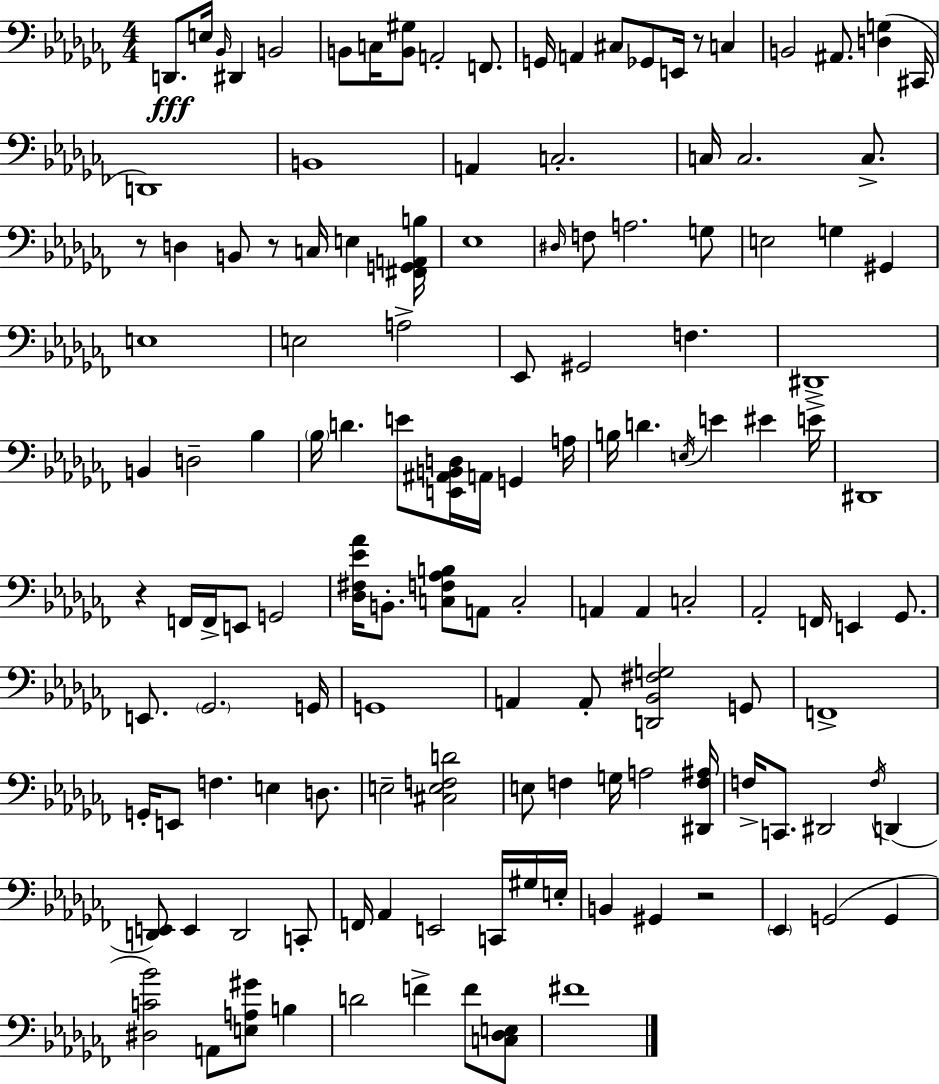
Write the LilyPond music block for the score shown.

{
  \clef bass
  \numericTimeSignature
  \time 4/4
  \key aes \minor
  d,8.\fff e16 \grace { bes,16 } dis,4 b,2 | b,8 c16 <b, gis>8 a,2-. f,8. | g,16 a,4 cis8 ges,8 e,16 r8 c4 | b,2 ais,8. <d g>4( cis,16 | \break d,1) | b,1 | a,4 c2.-. | c16 c2. c8.-> | \break r8 d4 b,8 r8 c16 e4 <fis, g, a, b>16 | ees1 | \grace { dis16 } f8 a2. g8 | e2 g4 gis,4 | \break e1 | e2 a2-> | ees,8 gis,2 f4. | dis,1-> | \break b,4 d2-- bes4 | \parenthesize bes16 d'4. e'8 <e, ais, b, d>16 a,16 g,4 a16 | b16 d'4. \acciaccatura { e16 } e'4 eis'4 e'16-> | dis,1 | \break r4 f,16 f,16-> e,8 g,2 | <des fis ees' aes'>16 b,8.-. <c f aes b>8 a,8 c2-. | a,4 a,4 c2-. | aes,2-. f,16 e,4 ges,8. | \break e,8. \parenthesize ges,2. g,16 | g,1 | a,4 a,8-. <d, bes, fis g>2 g,8 | f,1-> | \break g,16-. e,8 f4. e4 d8. | e2-- <cis e f d'>2 | e8 f4 g16 a2 <dis, f ais>16 | f16-> c,8. dis,2 \acciaccatura { f16 }( d,4 | \break <d, e,>8) e,4 d,2 c,8-. | f,16 aes,4 e,2 c,16 gis16 e16-. | b,4 gis,4 r2 | \parenthesize ees,4 g,2( g,4 | \break <dis c' bes'>2) a,8 <e a gis'>8 b4 | d'2 f'4-> f'8 <c des e>8 | fis'1 | \bar "|."
}